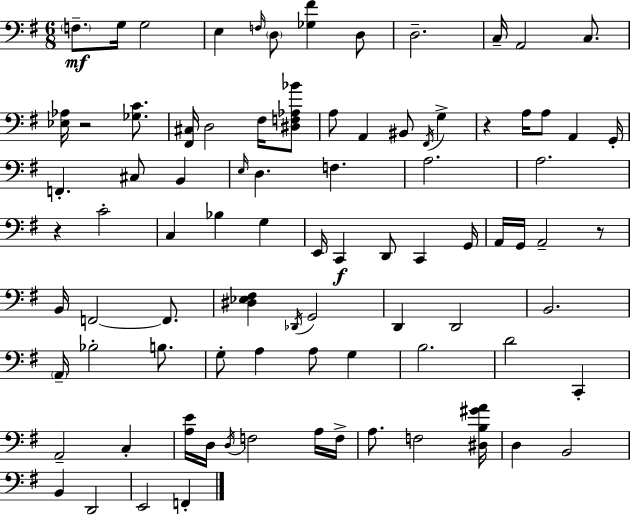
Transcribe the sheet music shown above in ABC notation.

X:1
T:
M:6/8
L:1/8
K:G clef=bass
!mf!!tenuto!=F,3/2 G,/2 G,4 | E,2 {=F,/2} D, [_G,^F]2 D, | !tenuto!D,6 | !tenuto!C,/2 A,,4 C,3/2 |
[_E,_A,]/2 z4 [_G,C]3/2 | [F,,^C,]/2 D,4 F,/2 [^D,=F,_A,_B] | A, A,,2 ^B,, {/F,,/2} !accent!G,2 | z2 A,/2 A, A,,2 .G,,/2 |
.=F,,3 ^C, B,,2 | {E,/2} D,3 =F,3 | A,6 | A,6 |
z2 .C4 | C,2 _B,2 G,2 | E,,/2 !f!C,,2 D,, C,,2 G,,/2 | A,,/2 G,,/2 !tenuto!A,,4 z |
B,,/2 =F,,4- =F,,3/2 | [^D,_E,F,]2 {/_D,,/2} G,,4 | D,,2 D,,4 | B,,6 |
!tenuto!A,,/2 ._B,4 =B,3/2 | .G, A,2 A, G,2 | B,6 | D4 .C,,2 |
!tenuto!A,,4 .C,2 | [A,E]/2 D,/2 {/D,/2} =F,4 A,/2 !accent!=F,/2 | A,3/2 =F,4 [^D,B,^GA]/2 | D,2 B,,4 |
B,,2 D,,4 | E,,4 .=F,,2 |]